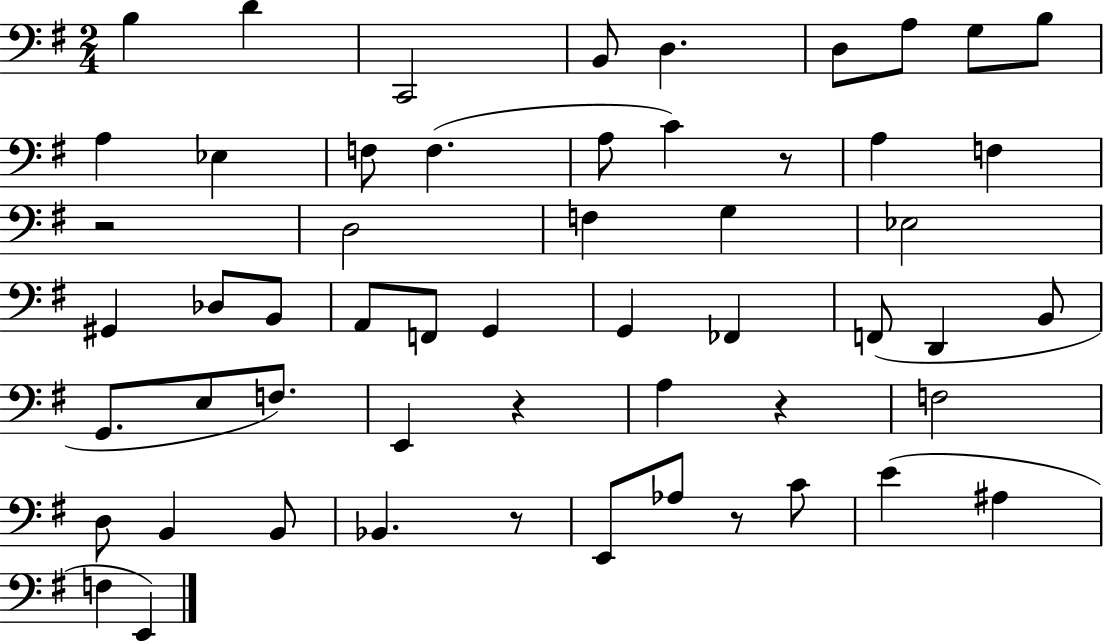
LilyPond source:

{
  \clef bass
  \numericTimeSignature
  \time 2/4
  \key g \major
  b4 d'4 | c,2 | b,8 d4. | d8 a8 g8 b8 | \break a4 ees4 | f8 f4.( | a8 c'4) r8 | a4 f4 | \break r2 | d2 | f4 g4 | ees2 | \break gis,4 des8 b,8 | a,8 f,8 g,4 | g,4 fes,4 | f,8( d,4 b,8 | \break g,8. e8 f8.) | e,4 r4 | a4 r4 | f2 | \break d8 b,4 b,8 | bes,4. r8 | e,8 aes8 r8 c'8 | e'4( ais4 | \break f4 e,4) | \bar "|."
}